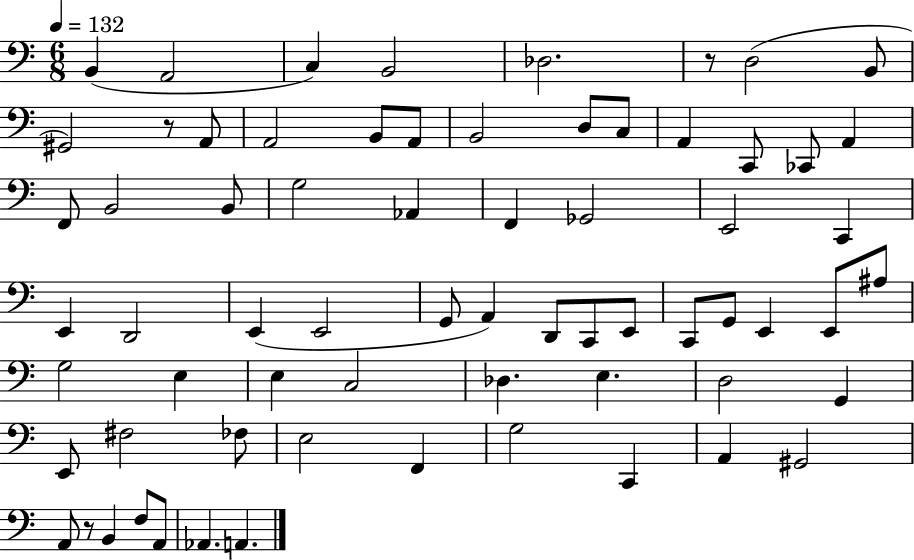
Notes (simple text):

B2/q A2/h C3/q B2/h Db3/h. R/e D3/h B2/e G#2/h R/e A2/e A2/h B2/e A2/e B2/h D3/e C3/e A2/q C2/e Cb2/e A2/q F2/e B2/h B2/e G3/h Ab2/q F2/q Gb2/h E2/h C2/q E2/q D2/h E2/q E2/h G2/e A2/q D2/e C2/e E2/e C2/e G2/e E2/q E2/e A#3/e G3/h E3/q E3/q C3/h Db3/q. E3/q. D3/h G2/q E2/e F#3/h Fb3/e E3/h F2/q G3/h C2/q A2/q G#2/h A2/e R/e B2/q F3/e A2/e Ab2/q. A2/q.